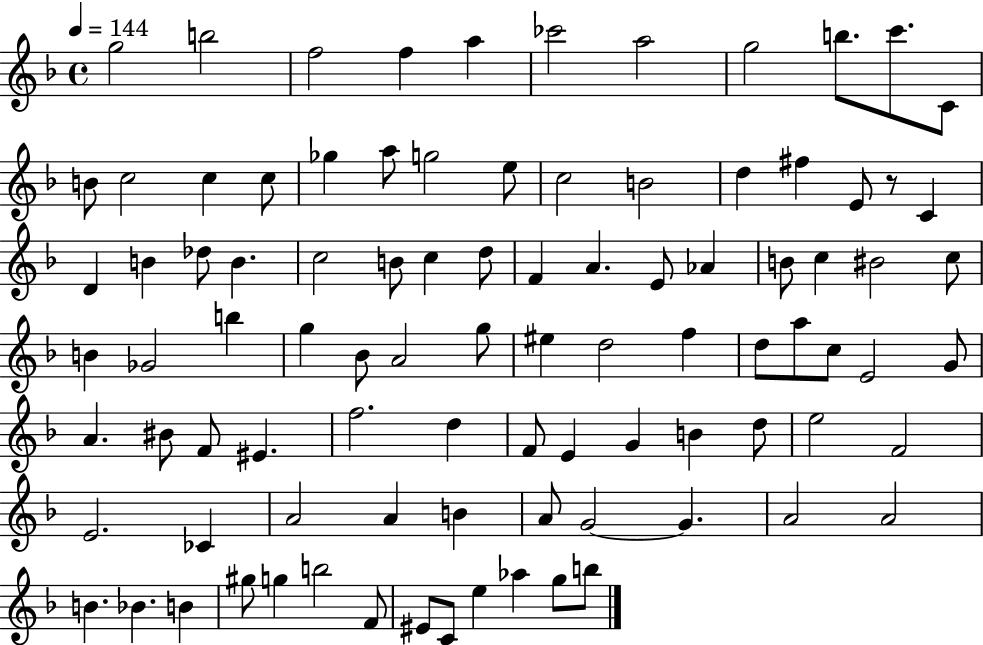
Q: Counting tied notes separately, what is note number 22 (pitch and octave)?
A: D5